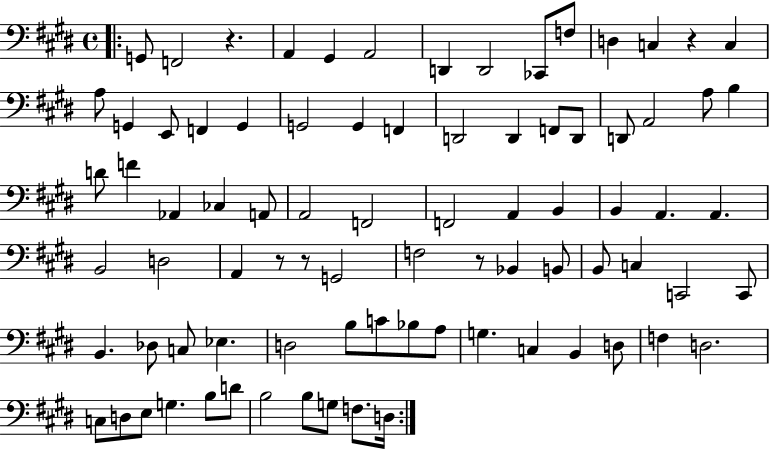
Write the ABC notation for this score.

X:1
T:
M:C
L:1/8
K:E clef=bass
|: =G,, =F,,4 z3 | A,,2 G,,2 A,,4 | =D,,2 =D,,4 _C,, =F, | =D,2 =C,2 z2 =C,2 |
A, =G,,2 E,, =F,,2 =G,,2 | =G,,4 =G,,2 =F,,2 | =D,,4 =D,,2 =F,, =D,, | =D,, A,,4 A, B,2 |
=D =F2 _A,,2 _C,2 =A,, | A,,4 =F,,4 | =F,,4 A,,2 B,,2 | B,,2 A,,3 A,,3 |
B,,4 =D,4 | A,,2 z z =G,,4 | =F,4 z _B,,2 =B,, | B,, =C,2 =C,,4 =C,, |
B,,3 _D, =C, _E,3 | =D,4 B, =C _B, A, | =G,3 =C,2 B,,2 =D, | =F,2 =D,6 |
=C, =D, E, =G,3 B, =D | B,4 B, =G, =F,3/2 =D,/2 :|